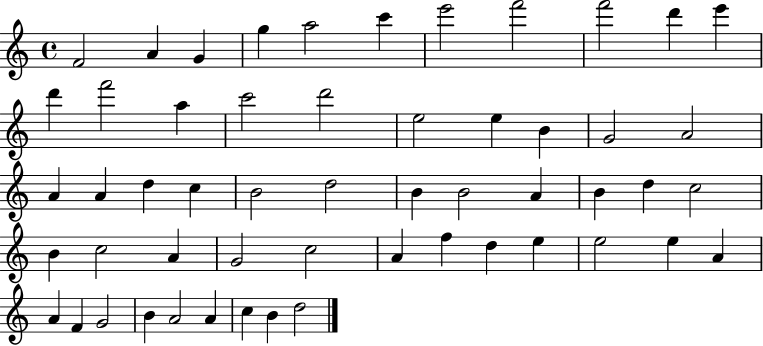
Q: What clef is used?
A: treble